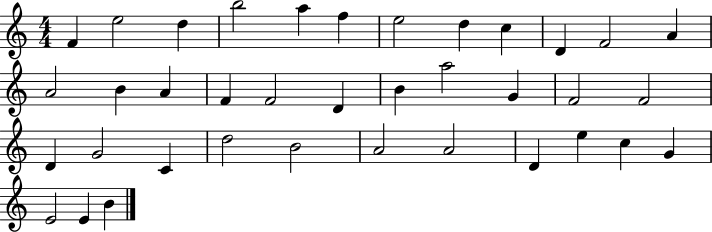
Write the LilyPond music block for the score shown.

{
  \clef treble
  \numericTimeSignature
  \time 4/4
  \key c \major
  f'4 e''2 d''4 | b''2 a''4 f''4 | e''2 d''4 c''4 | d'4 f'2 a'4 | \break a'2 b'4 a'4 | f'4 f'2 d'4 | b'4 a''2 g'4 | f'2 f'2 | \break d'4 g'2 c'4 | d''2 b'2 | a'2 a'2 | d'4 e''4 c''4 g'4 | \break e'2 e'4 b'4 | \bar "|."
}